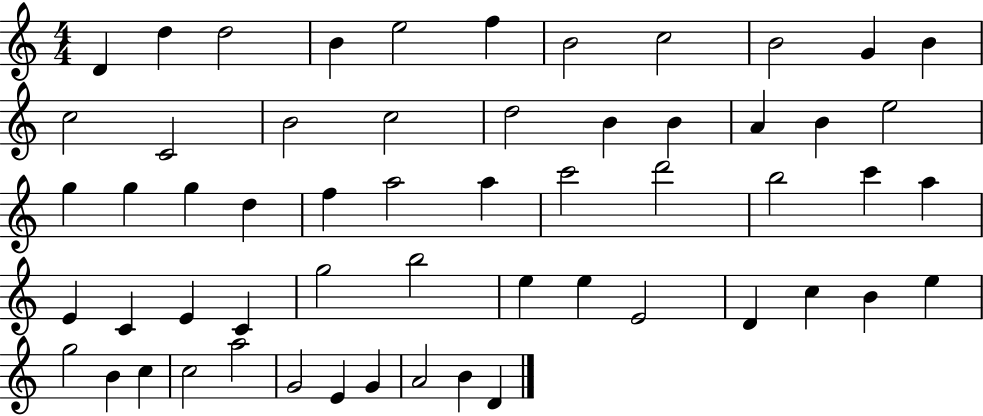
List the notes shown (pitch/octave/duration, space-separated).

D4/q D5/q D5/h B4/q E5/h F5/q B4/h C5/h B4/h G4/q B4/q C5/h C4/h B4/h C5/h D5/h B4/q B4/q A4/q B4/q E5/h G5/q G5/q G5/q D5/q F5/q A5/h A5/q C6/h D6/h B5/h C6/q A5/q E4/q C4/q E4/q C4/q G5/h B5/h E5/q E5/q E4/h D4/q C5/q B4/q E5/q G5/h B4/q C5/q C5/h A5/h G4/h E4/q G4/q A4/h B4/q D4/q